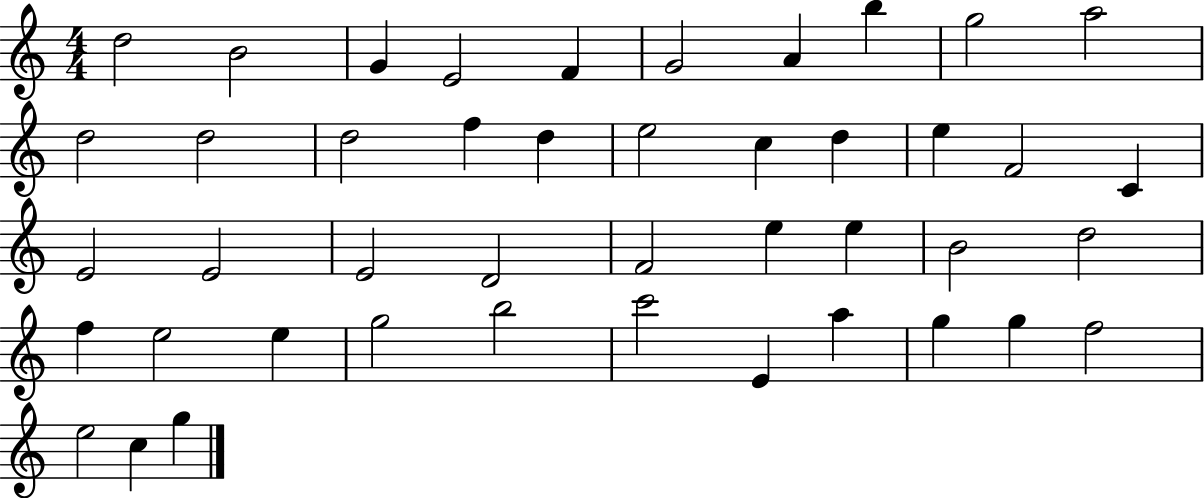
{
  \clef treble
  \numericTimeSignature
  \time 4/4
  \key c \major
  d''2 b'2 | g'4 e'2 f'4 | g'2 a'4 b''4 | g''2 a''2 | \break d''2 d''2 | d''2 f''4 d''4 | e''2 c''4 d''4 | e''4 f'2 c'4 | \break e'2 e'2 | e'2 d'2 | f'2 e''4 e''4 | b'2 d''2 | \break f''4 e''2 e''4 | g''2 b''2 | c'''2 e'4 a''4 | g''4 g''4 f''2 | \break e''2 c''4 g''4 | \bar "|."
}